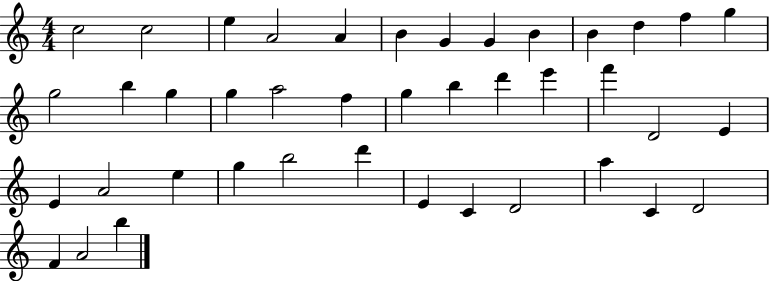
X:1
T:
M:4/4
L:1/8
K:C
c4 c4 | e2 A4 A2 | B2 G2 G2 B2 | B2 d2 f2 g2 |
g4 b2 g2 | g2 a4 f2 | g2 b2 d'2 e'2 | f'2 D4 E2 |
E2 A4 e2 | g2 b4 d'2 | E2 C2 D4 | a2 C2 D4 |
F2 A4 b2 |]